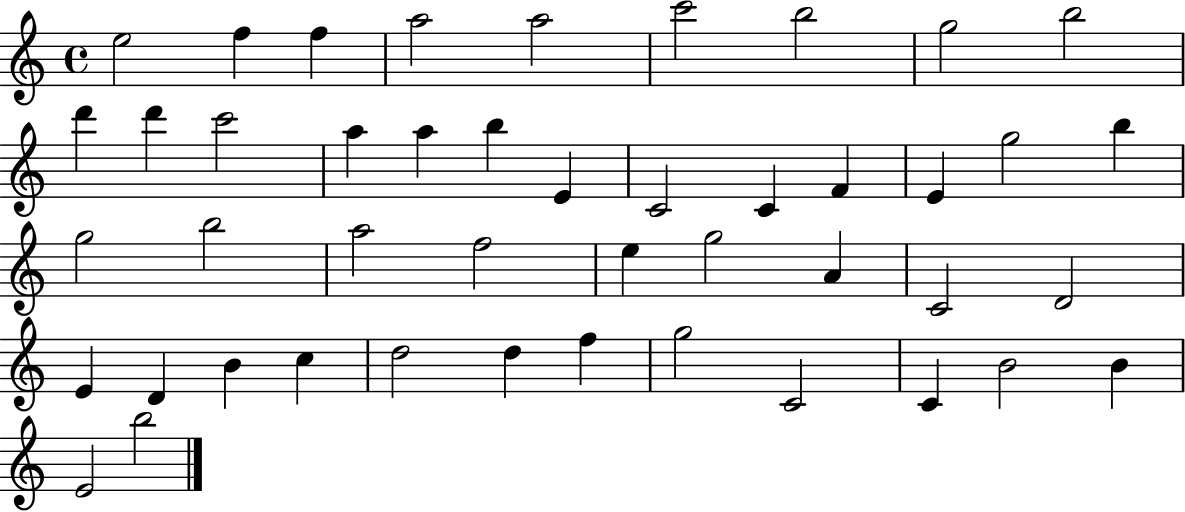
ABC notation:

X:1
T:
M:C
L:1/8
K:C
e4 f2 f2 | a4 a4 | c'4 b4 | g4 b4 |
d'2 d'2 c'4 | a2 a2 b2 E2 | C4 C2 F2 | E2 g4 b2 |
g4 b4 | a4 f4 | e2 g4 A2 | C4 D4 |
E2 D2 B2 c2 | d4 d2 f2 | g4 C4 | C2 B4 B2 |
E4 b4 |]